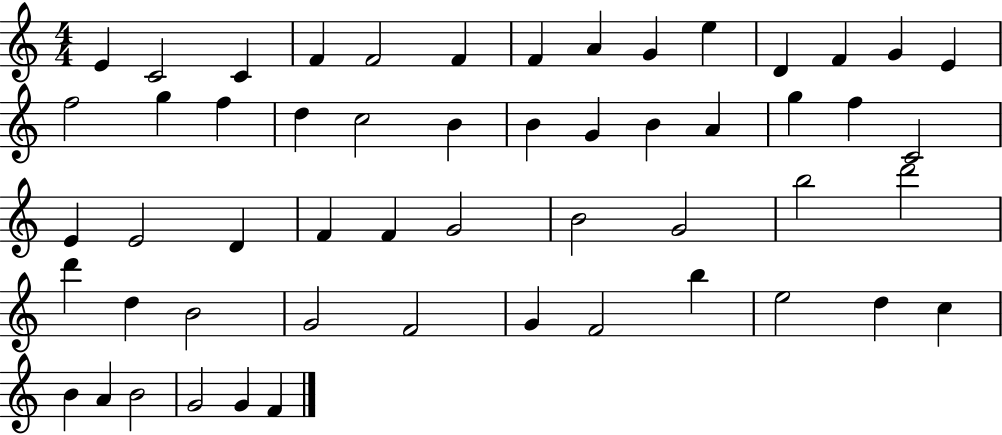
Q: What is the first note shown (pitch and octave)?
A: E4